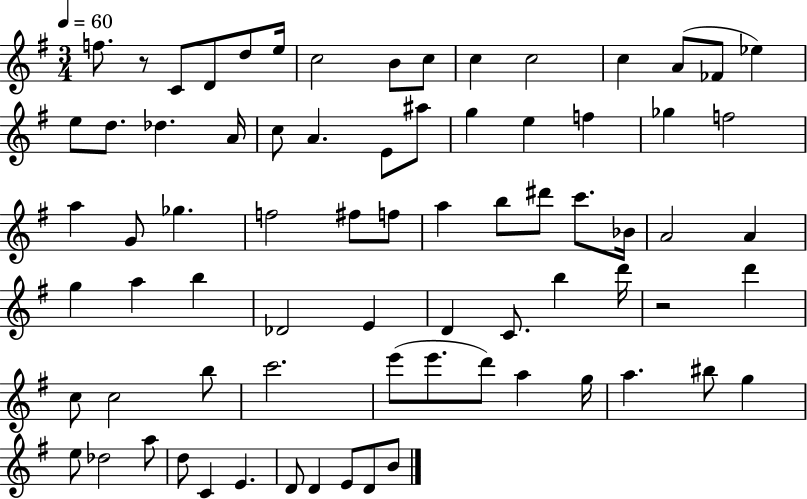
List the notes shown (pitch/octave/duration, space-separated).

F5/e. R/e C4/e D4/e D5/e E5/s C5/h B4/e C5/e C5/q C5/h C5/q A4/e Fb4/e Eb5/q E5/e D5/e. Db5/q. A4/s C5/e A4/q. E4/e A#5/e G5/q E5/q F5/q Gb5/q F5/h A5/q G4/e Gb5/q. F5/h F#5/e F5/e A5/q B5/e D#6/e C6/e. Bb4/s A4/h A4/q G5/q A5/q B5/q Db4/h E4/q D4/q C4/e. B5/q D6/s R/h D6/q C5/e C5/h B5/e C6/h. E6/e E6/e. D6/e A5/q G5/s A5/q. B#5/e G5/q E5/e Db5/h A5/e D5/e C4/q E4/q. D4/e D4/q E4/e D4/e B4/e